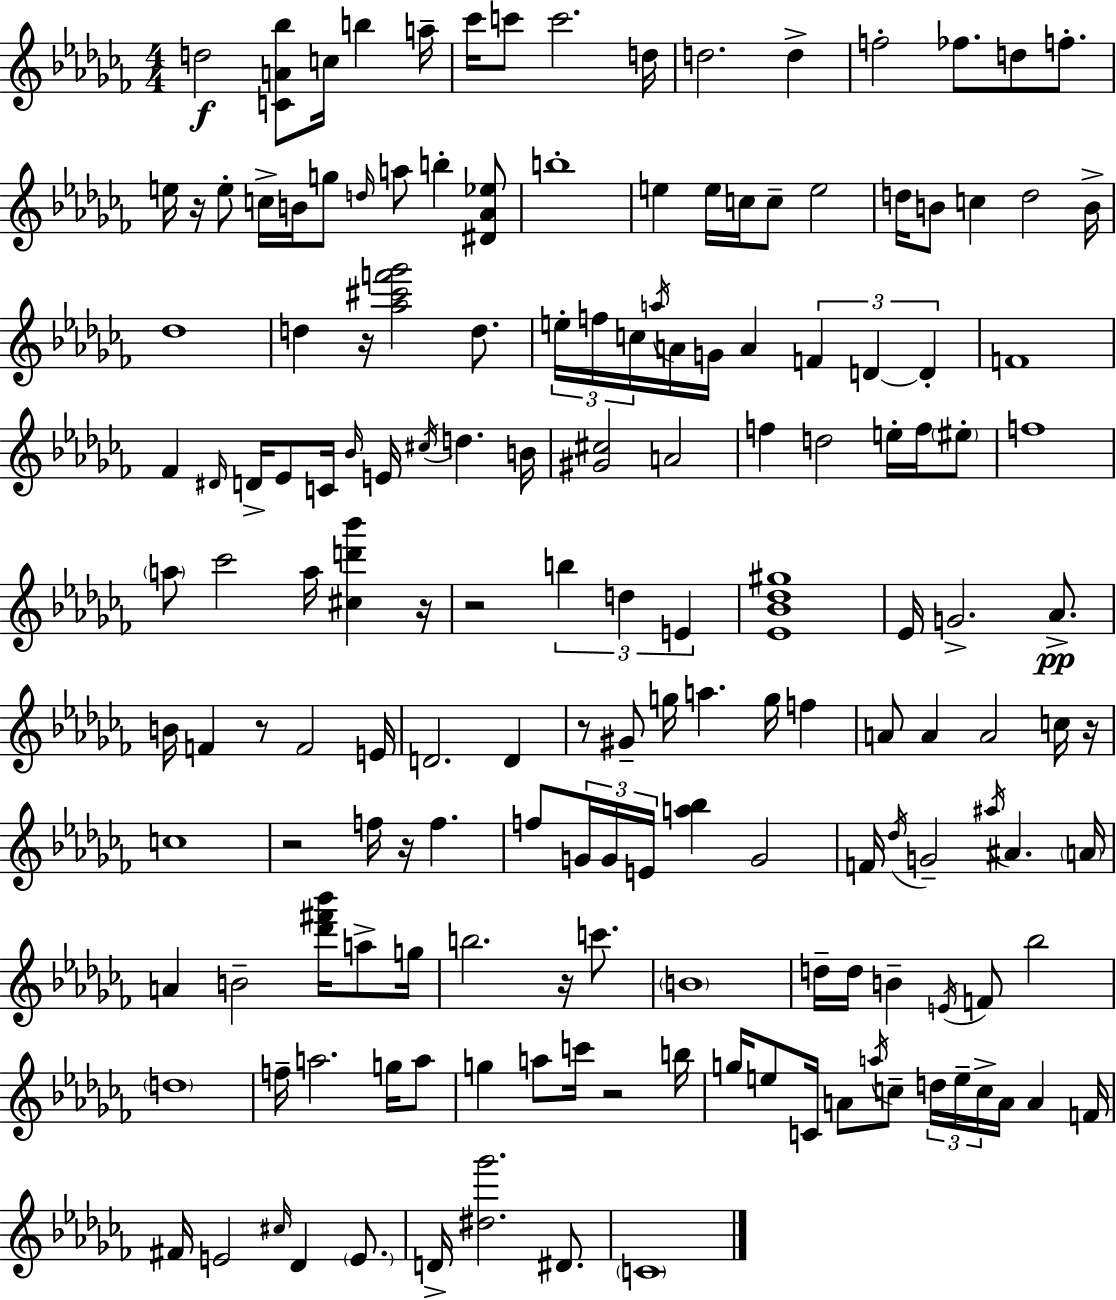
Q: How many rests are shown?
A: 11